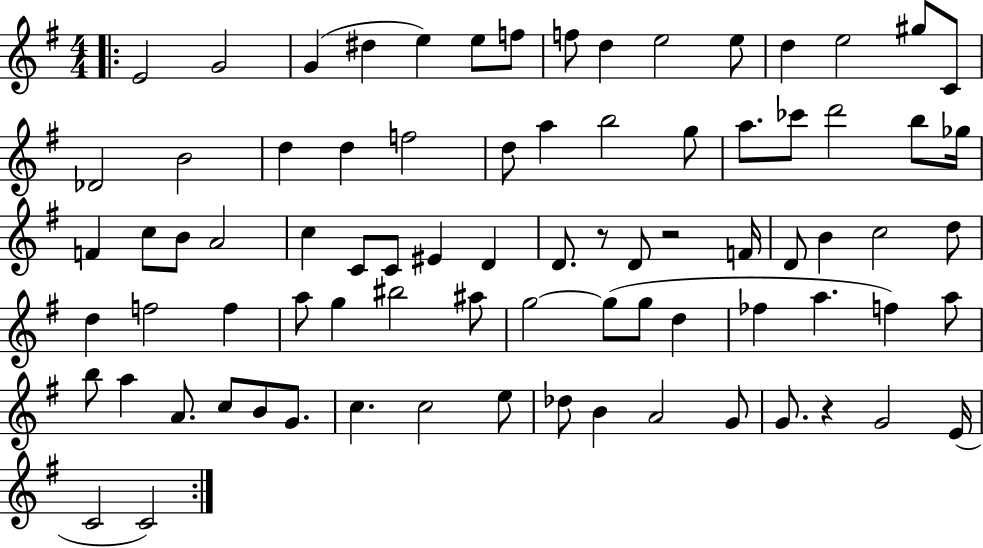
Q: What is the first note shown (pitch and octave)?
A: E4